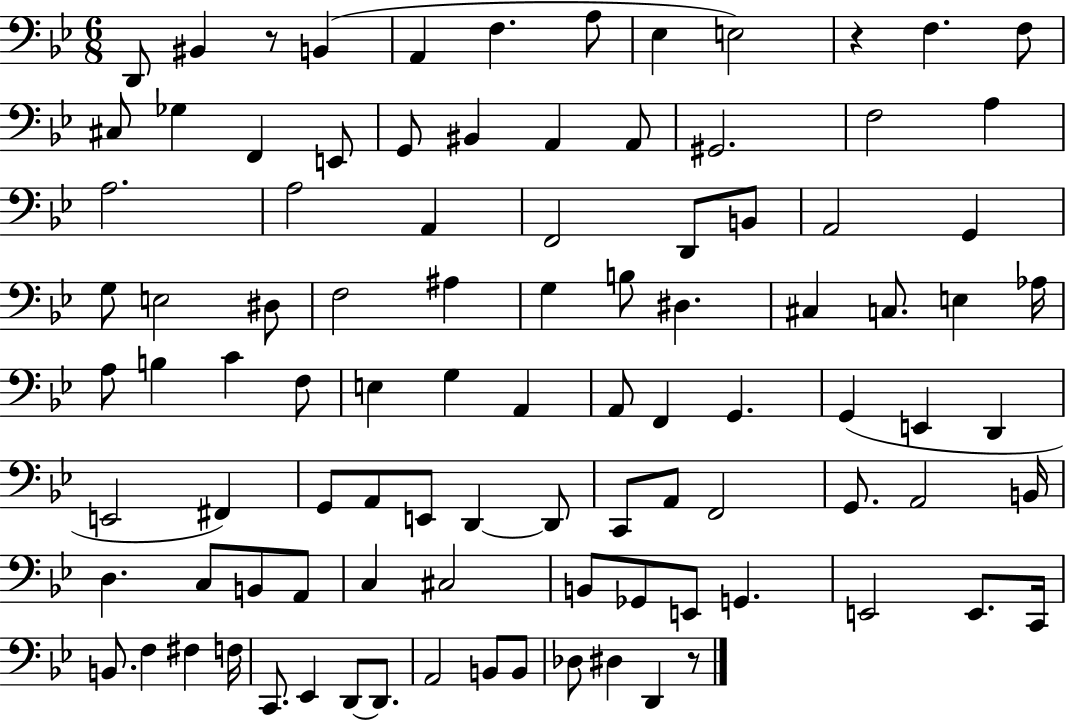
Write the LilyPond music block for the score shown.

{
  \clef bass
  \numericTimeSignature
  \time 6/8
  \key bes \major
  d,8 bis,4 r8 b,4( | a,4 f4. a8 | ees4 e2) | r4 f4. f8 | \break cis8 ges4 f,4 e,8 | g,8 bis,4 a,4 a,8 | gis,2. | f2 a4 | \break a2. | a2 a,4 | f,2 d,8 b,8 | a,2 g,4 | \break g8 e2 dis8 | f2 ais4 | g4 b8 dis4. | cis4 c8. e4 aes16 | \break a8 b4 c'4 f8 | e4 g4 a,4 | a,8 f,4 g,4. | g,4( e,4 d,4 | \break e,2 fis,4) | g,8 a,8 e,8 d,4~ d,8 | c,8 a,8 f,2 | g,8. a,2 b,16 | \break d4. c8 b,8 a,8 | c4 cis2 | b,8 ges,8 e,8 g,4. | e,2 e,8. c,16 | \break b,8. f4 fis4 f16 | c,8. ees,4 d,8~ d,8. | a,2 b,8 b,8 | des8 dis4 d,4 r8 | \break \bar "|."
}